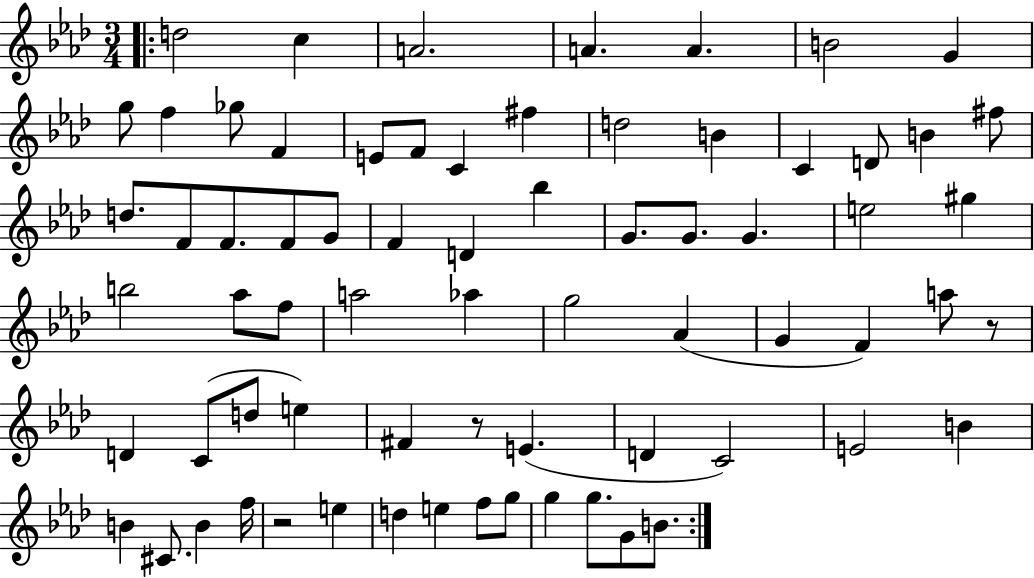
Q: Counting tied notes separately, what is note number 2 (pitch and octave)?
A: C5